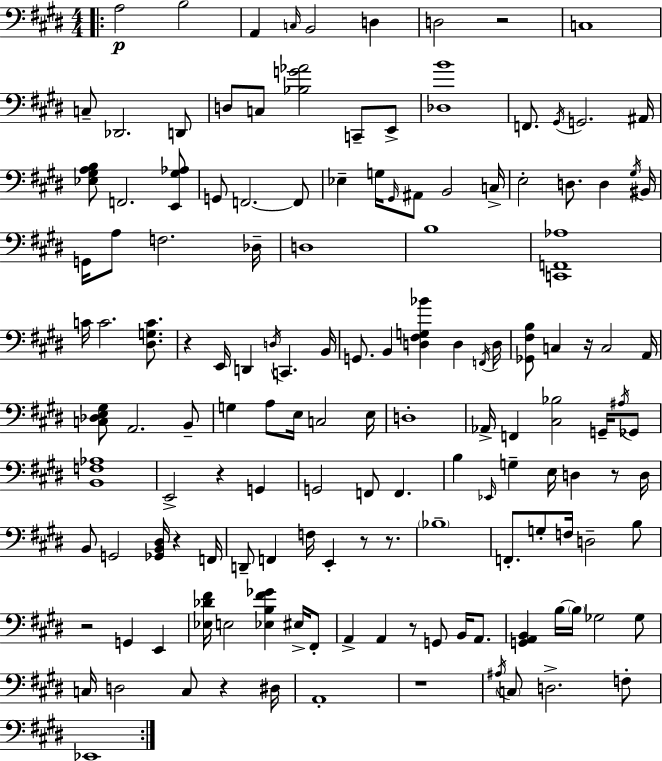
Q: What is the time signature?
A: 4/4